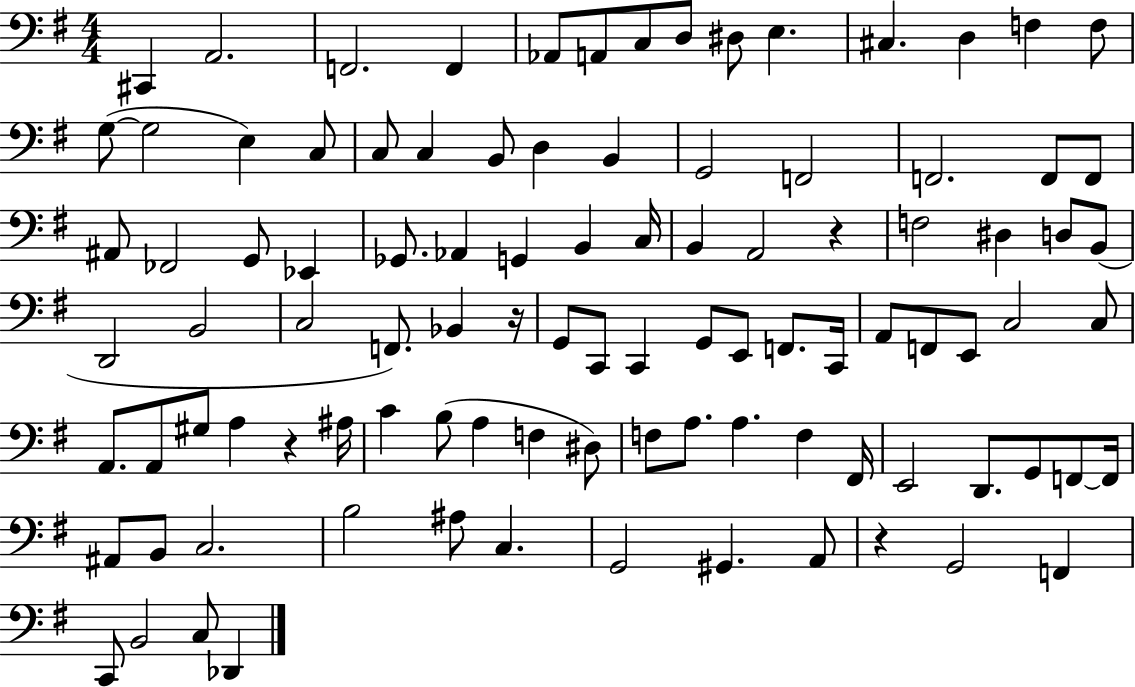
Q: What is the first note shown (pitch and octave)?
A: C#2